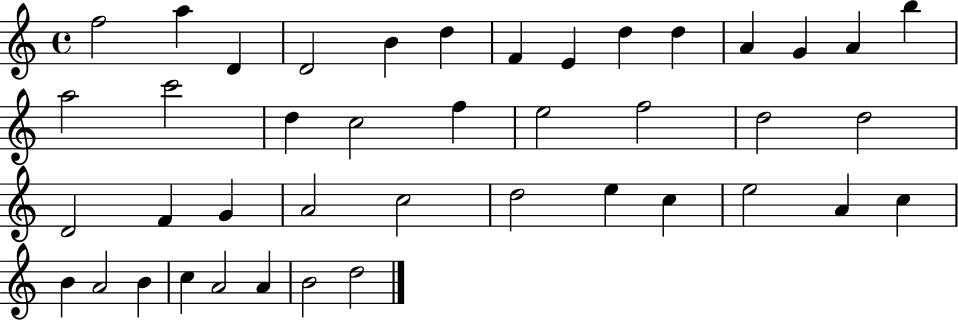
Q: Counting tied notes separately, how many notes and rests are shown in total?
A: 42